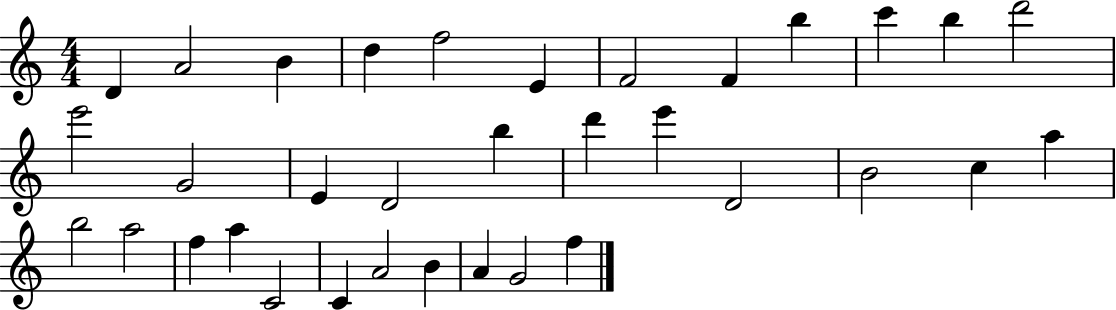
X:1
T:
M:4/4
L:1/8
K:C
D2 A4 B2 | d2 f4 E2 | F4 F2 b2 | c'2 b2 d'4 |
e'4 G4 | E2 D4 b2 | d'2 e'2 D4 | B4 c2 a2 |
b4 a4 | f2 a2 C4 | C2 A4 B2 | A2 G4 f2 |]